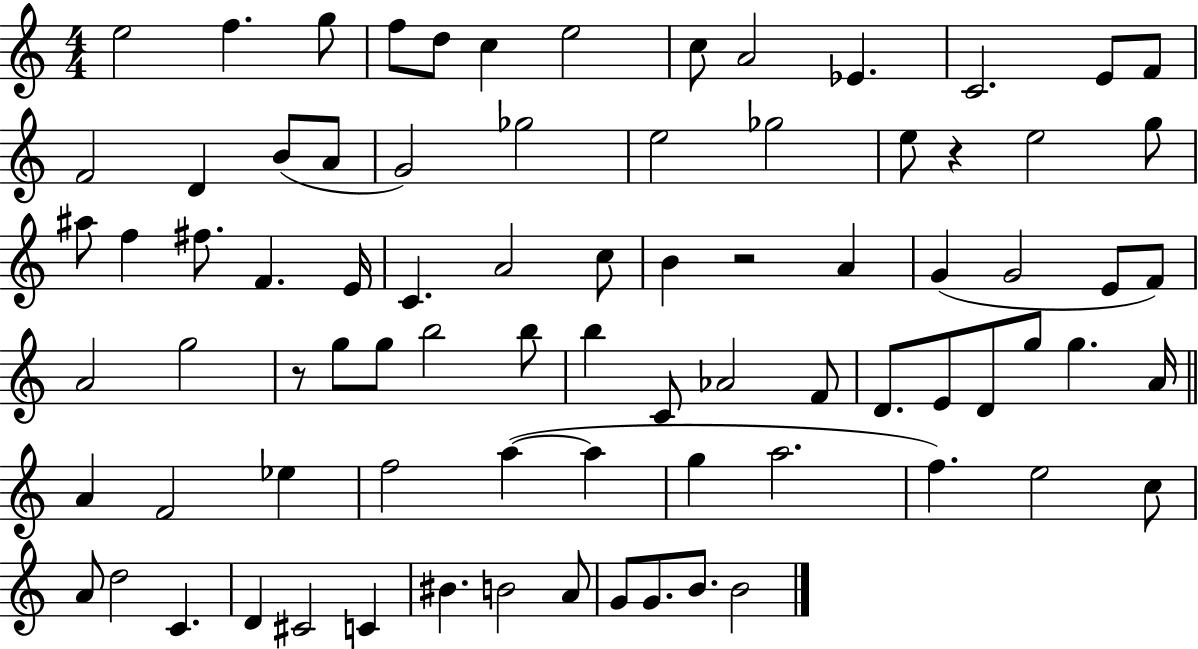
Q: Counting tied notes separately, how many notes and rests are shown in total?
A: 81